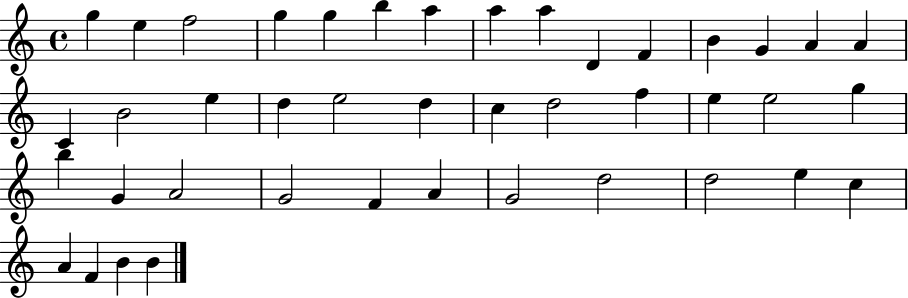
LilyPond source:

{
  \clef treble
  \time 4/4
  \defaultTimeSignature
  \key c \major
  g''4 e''4 f''2 | g''4 g''4 b''4 a''4 | a''4 a''4 d'4 f'4 | b'4 g'4 a'4 a'4 | \break c'4 b'2 e''4 | d''4 e''2 d''4 | c''4 d''2 f''4 | e''4 e''2 g''4 | \break b''4 g'4 a'2 | g'2 f'4 a'4 | g'2 d''2 | d''2 e''4 c''4 | \break a'4 f'4 b'4 b'4 | \bar "|."
}